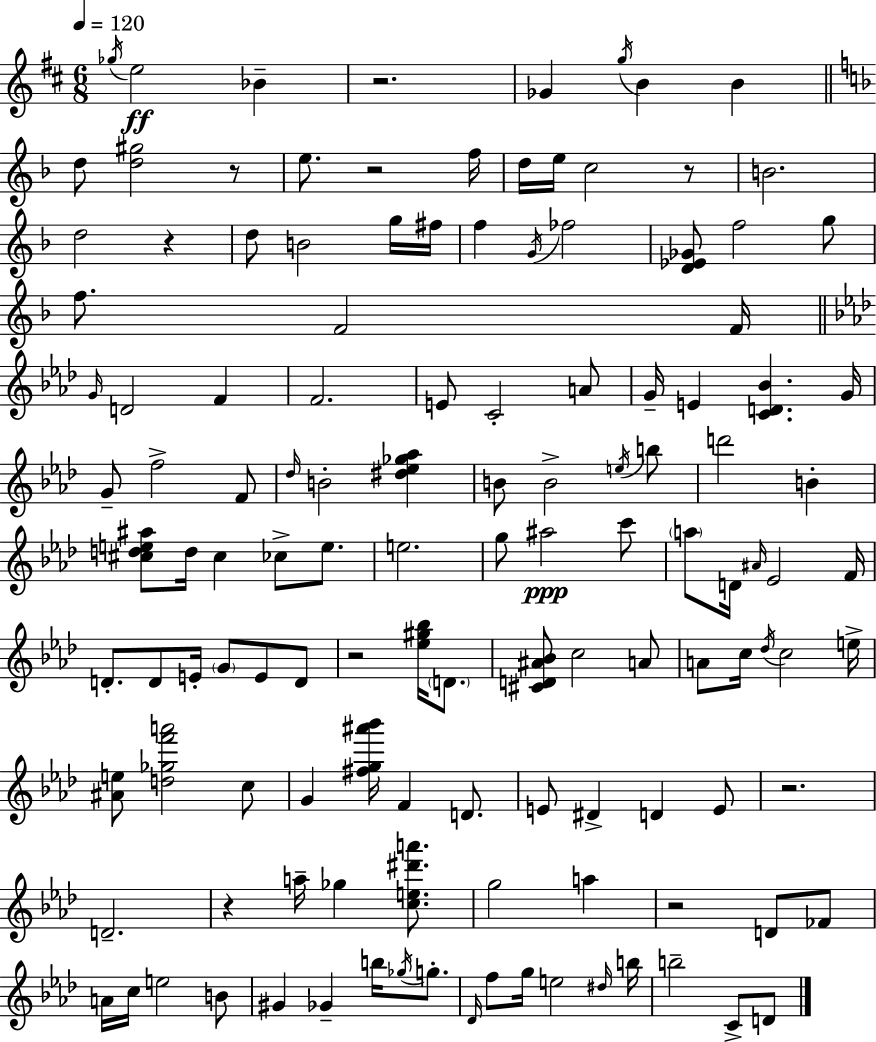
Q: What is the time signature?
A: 6/8